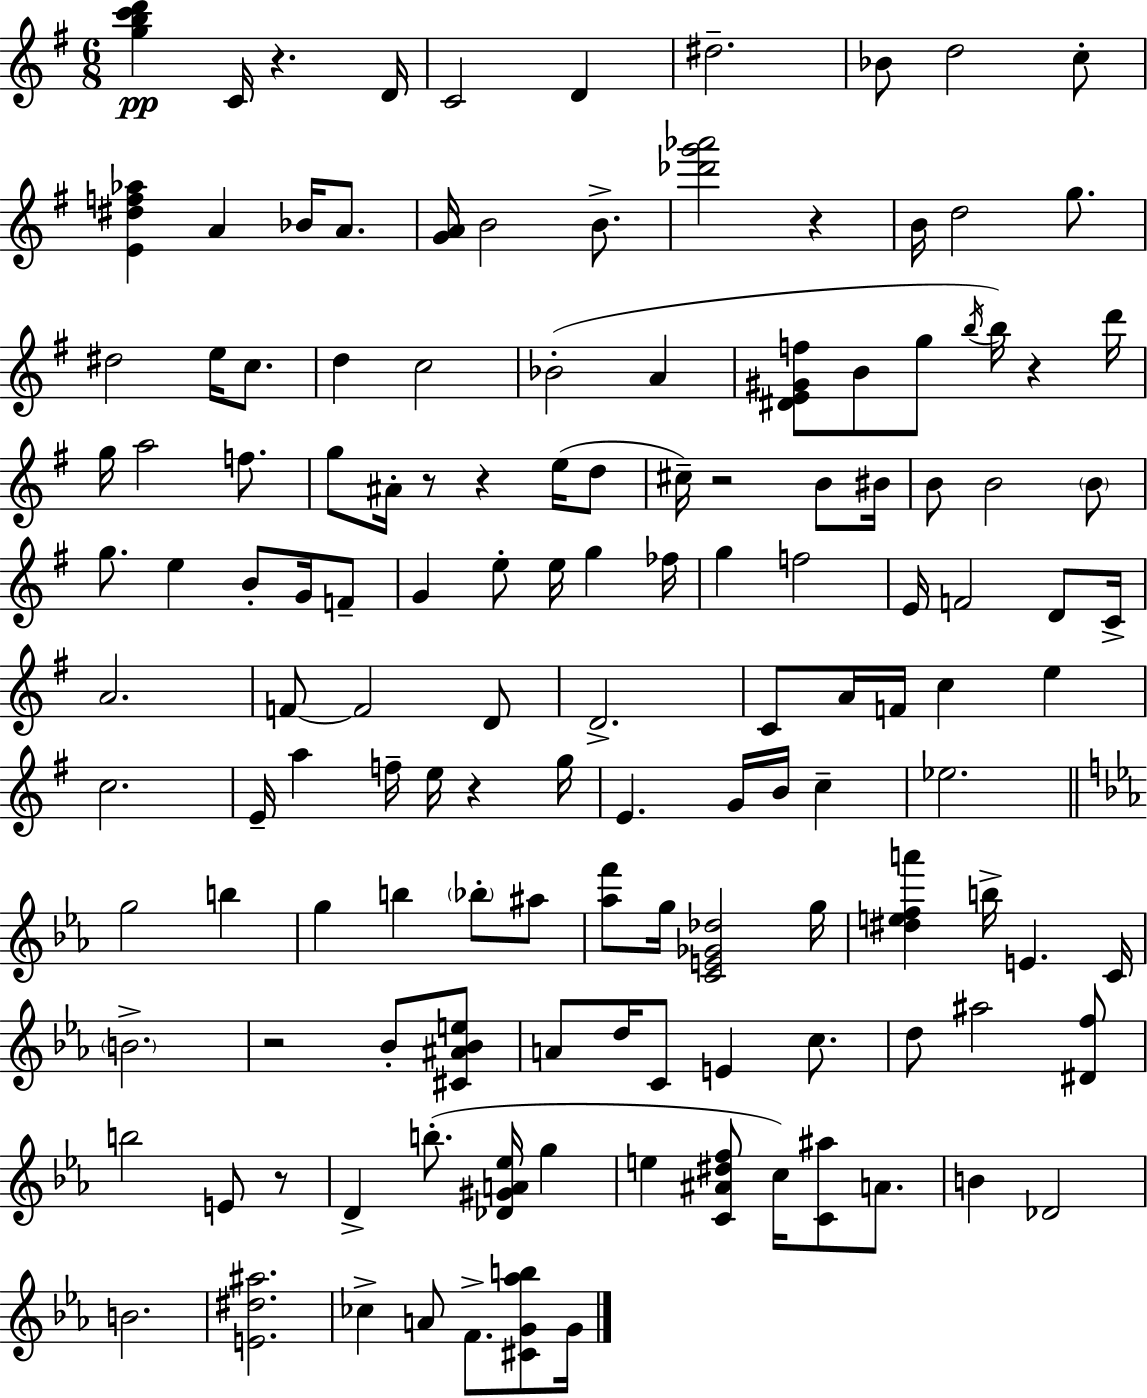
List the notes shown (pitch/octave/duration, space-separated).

[G5,B5,C6,D6]/q C4/s R/q. D4/s C4/h D4/q D#5/h. Bb4/e D5/h C5/e [E4,D#5,F5,Ab5]/q A4/q Bb4/s A4/e. [G4,A4]/s B4/h B4/e. [Db6,G6,Ab6]/h R/q B4/s D5/h G5/e. D#5/h E5/s C5/e. D5/q C5/h Bb4/h A4/q [D#4,E4,G#4,F5]/e B4/e G5/e {B5/s} B5/s R/q D6/s G5/s A5/h F5/e. G5/e A#4/s R/e R/q E5/s D5/e C#5/s R/h B4/e B#4/s B4/e B4/h B4/e G5/e. E5/q B4/e G4/s F4/e G4/q E5/e E5/s G5/q Fb5/s G5/q F5/h E4/s F4/h D4/e C4/s A4/h. F4/e F4/h D4/e D4/h. C4/e A4/s F4/s C5/q E5/q C5/h. E4/s A5/q F5/s E5/s R/q G5/s E4/q. G4/s B4/s C5/q Eb5/h. G5/h B5/q G5/q B5/q Bb5/e A#5/e [Ab5,F6]/e G5/s [C4,E4,Gb4,Db5]/h G5/s [D#5,E5,F5,A6]/q B5/s E4/q. C4/s B4/h. R/h Bb4/e [C#4,A#4,Bb4,E5]/e A4/e D5/s C4/e E4/q C5/e. D5/e A#5/h [D#4,F5]/e B5/h E4/e R/e D4/q B5/e. [Db4,G#4,A4,Eb5]/s G5/q E5/q [C4,A#4,D#5,F5]/e C5/s [C4,A#5]/e A4/e. B4/q Db4/h B4/h. [E4,D#5,A#5]/h. Cb5/q A4/e F4/e. [C#4,G4,Ab5,B5]/e G4/s